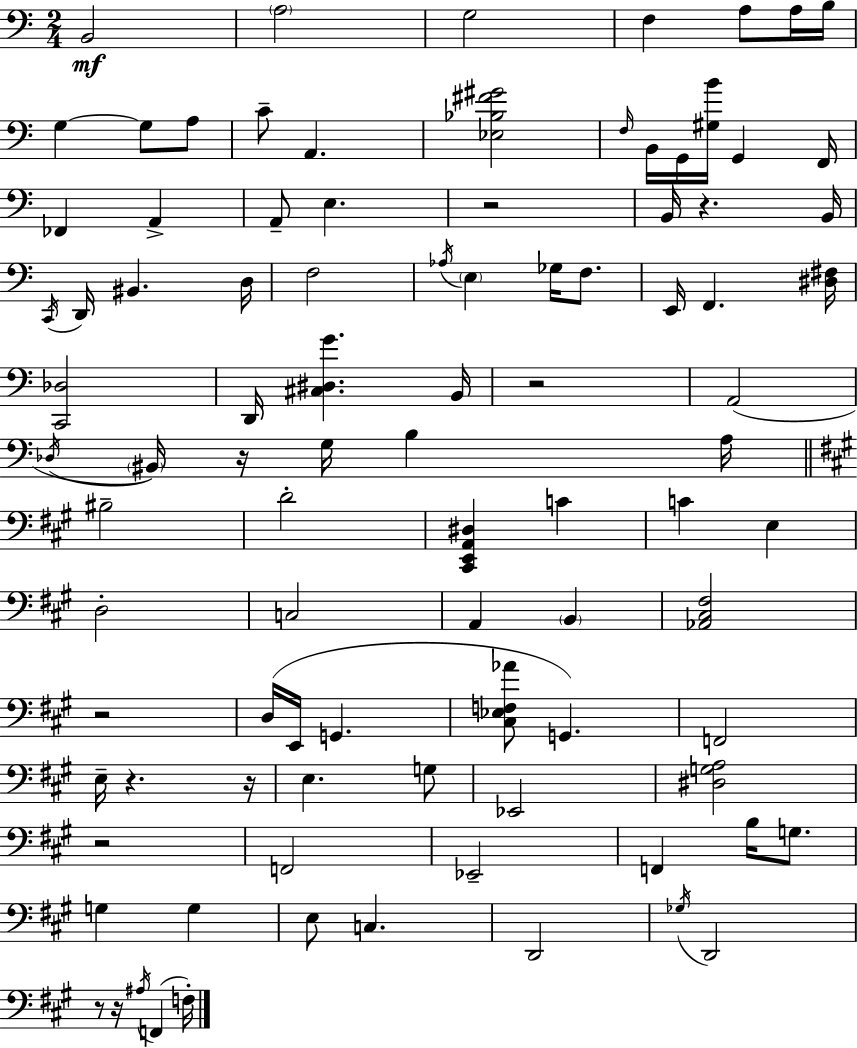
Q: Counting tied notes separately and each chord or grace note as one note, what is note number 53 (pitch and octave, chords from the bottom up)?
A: E3